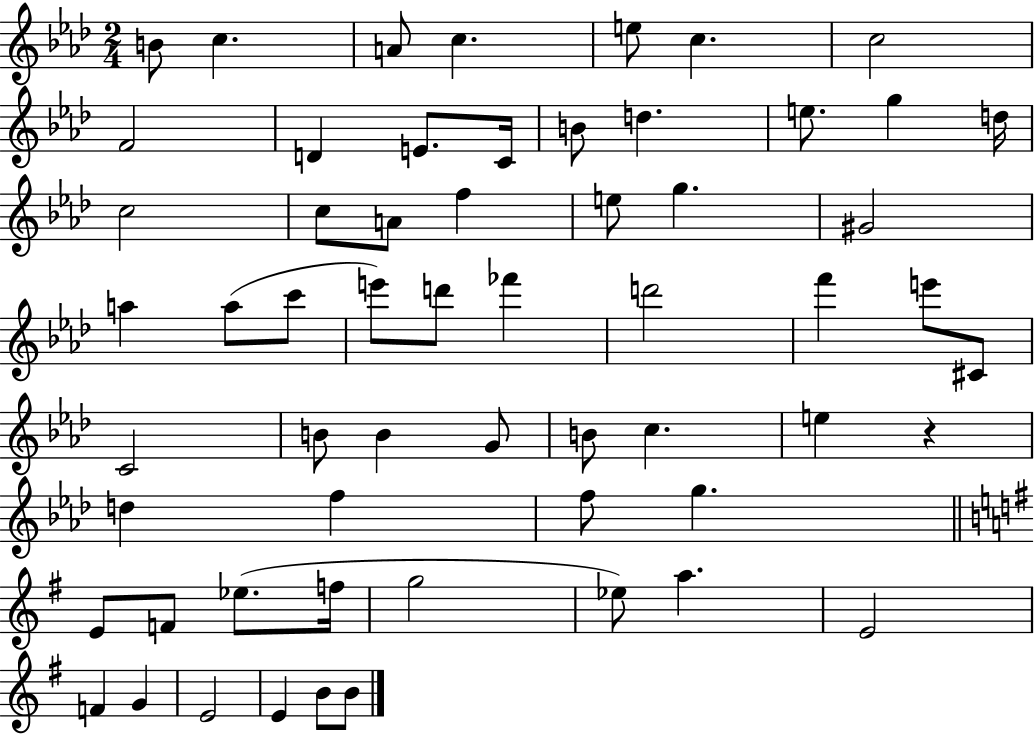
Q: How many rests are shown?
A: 1